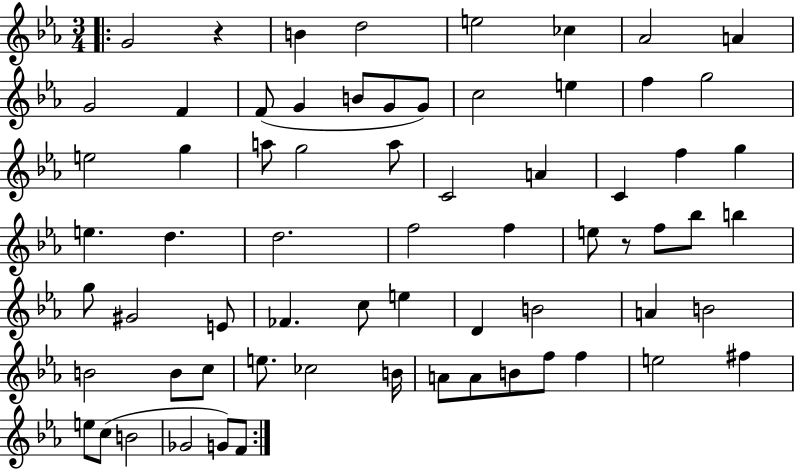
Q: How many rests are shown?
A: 2